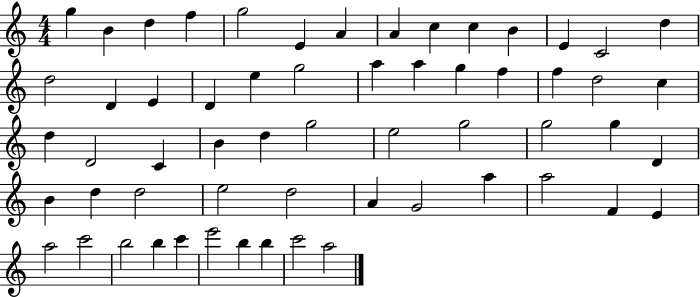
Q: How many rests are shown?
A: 0